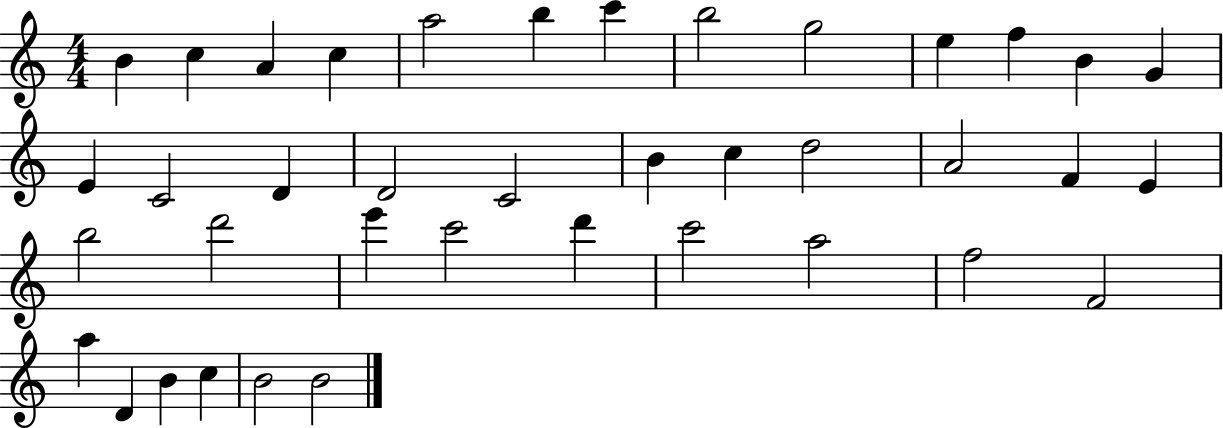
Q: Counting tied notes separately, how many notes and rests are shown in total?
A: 39